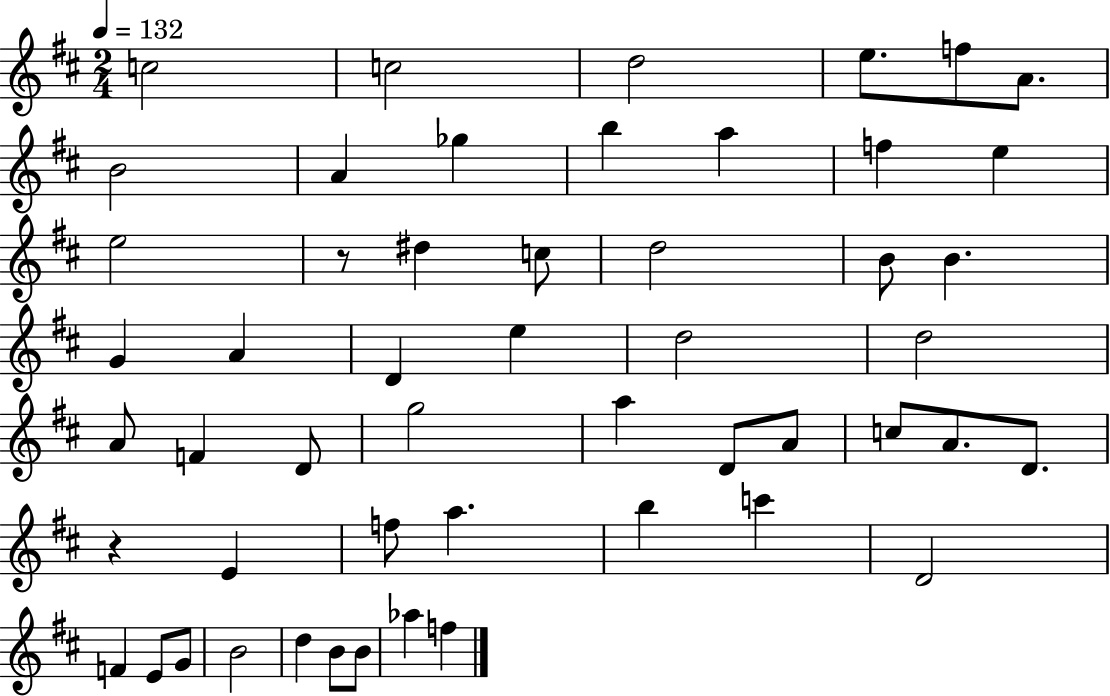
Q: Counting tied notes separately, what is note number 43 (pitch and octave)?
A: E4